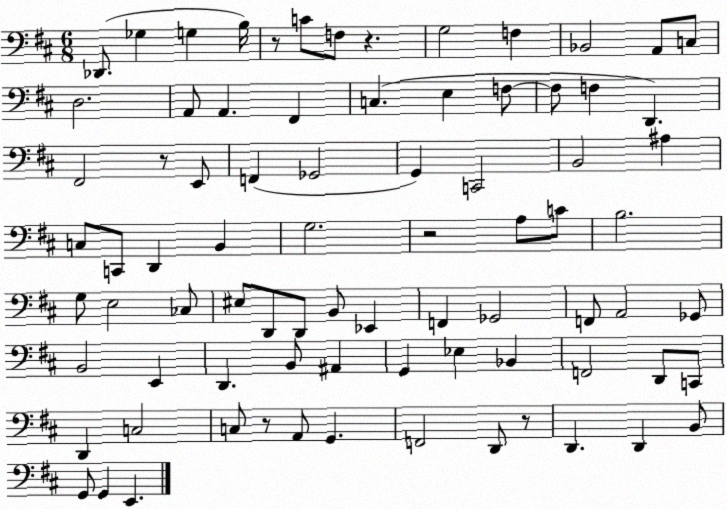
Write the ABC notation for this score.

X:1
T:
M:6/8
L:1/8
K:D clef=bass
(_D,,3/2 _G,2 =G,2 B,/2) | z =C =F, z3 | G,4 =F,2 | _B,,4 A,, =C, |
D,6 | A,, A,,3 F,,2 | (=C,3 E,2 =F,- | =F, =F,2 D,,3) |
F,,4 z E,, | (=F,,2 _G,,4 | G,,2) =C,,4 | B,,4 ^A,2 |
=C, =C,, D,,2 B,,2 | G,6 | z4 A, =C | B,6 |
G, E,4 _C, | ^E, D,, D,, B,, _E,,2 | =F,,2 _G,,4 | =F,, A,,4 _G,, |
B,,4 E,,2 | D,,3 B,, ^A,,2 | G,,2 _E,2 _B,,2 | =F,,4 D,, =C,, |
D,,2 =C,4 | =C, z A,, G,,3 | =F,,4 D,, z | D,,3 D,,2 B,, |
G,, G,,2 E,,3 |]